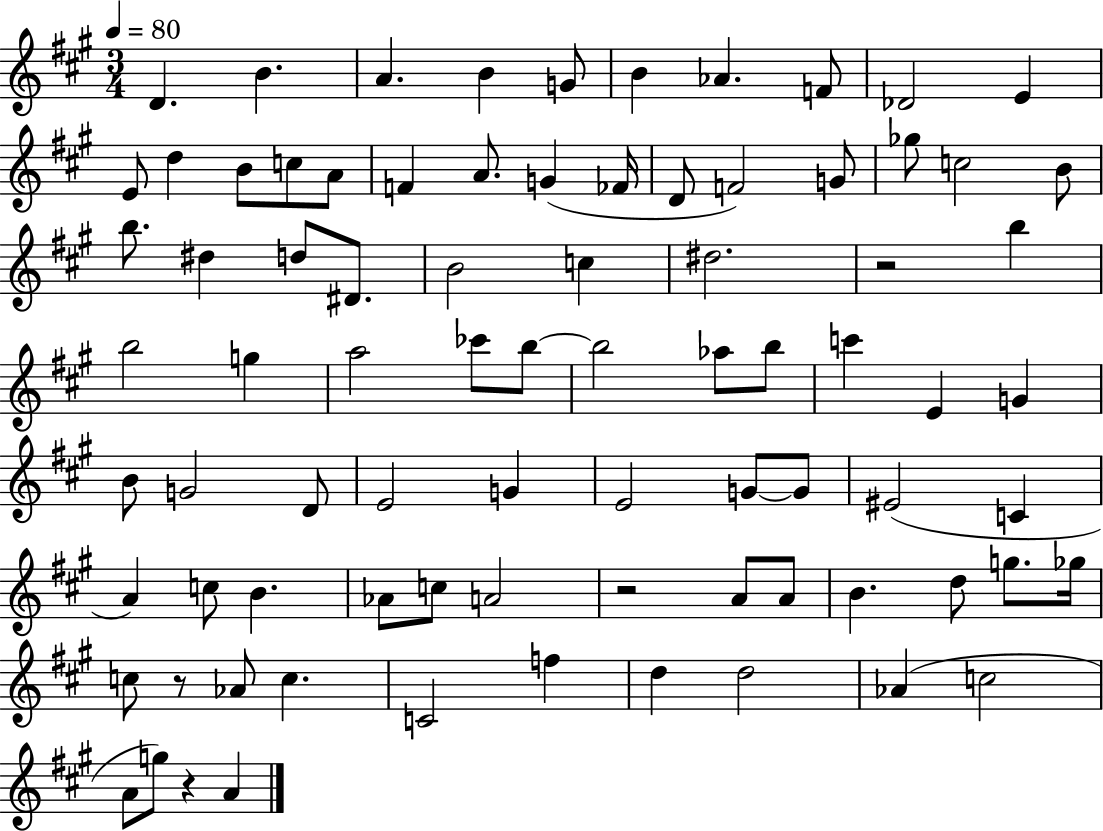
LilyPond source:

{
  \clef treble
  \numericTimeSignature
  \time 3/4
  \key a \major
  \tempo 4 = 80
  d'4. b'4. | a'4. b'4 g'8 | b'4 aes'4. f'8 | des'2 e'4 | \break e'8 d''4 b'8 c''8 a'8 | f'4 a'8. g'4( fes'16 | d'8 f'2) g'8 | ges''8 c''2 b'8 | \break b''8. dis''4 d''8 dis'8. | b'2 c''4 | dis''2. | r2 b''4 | \break b''2 g''4 | a''2 ces'''8 b''8~ | b''2 aes''8 b''8 | c'''4 e'4 g'4 | \break b'8 g'2 d'8 | e'2 g'4 | e'2 g'8~ g'8 | eis'2( c'4 | \break a'4) c''8 b'4. | aes'8 c''8 a'2 | r2 a'8 a'8 | b'4. d''8 g''8. ges''16 | \break c''8 r8 aes'8 c''4. | c'2 f''4 | d''4 d''2 | aes'4( c''2 | \break a'8 g''8) r4 a'4 | \bar "|."
}